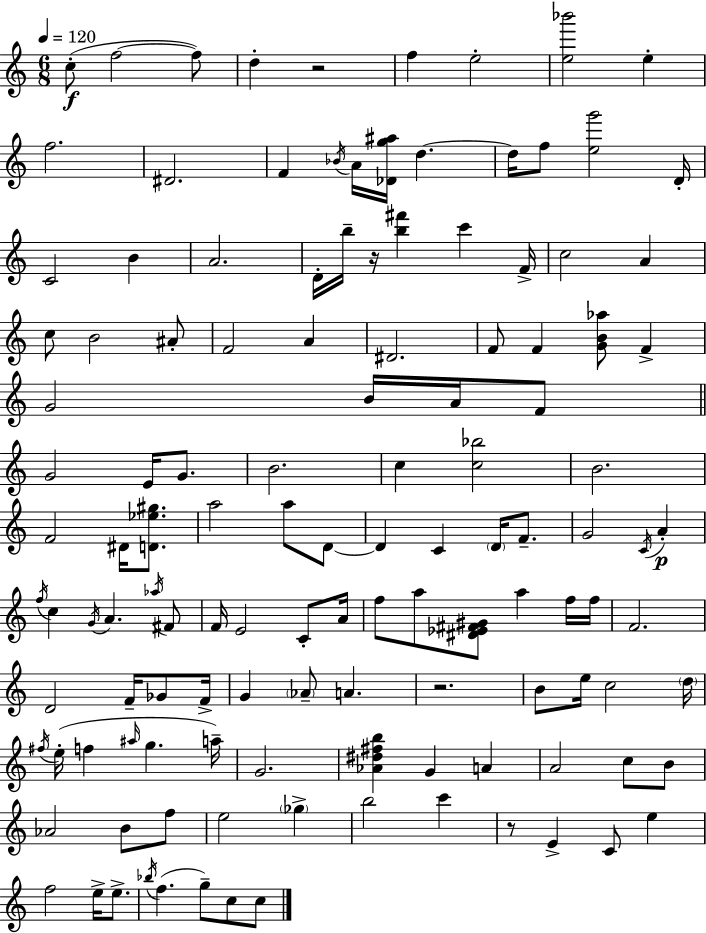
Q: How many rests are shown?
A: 4